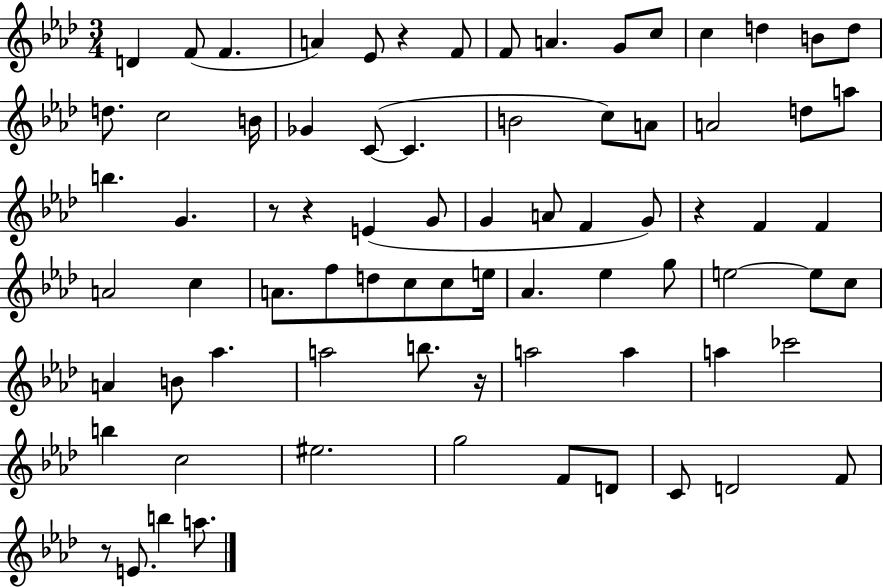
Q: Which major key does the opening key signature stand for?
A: Ab major